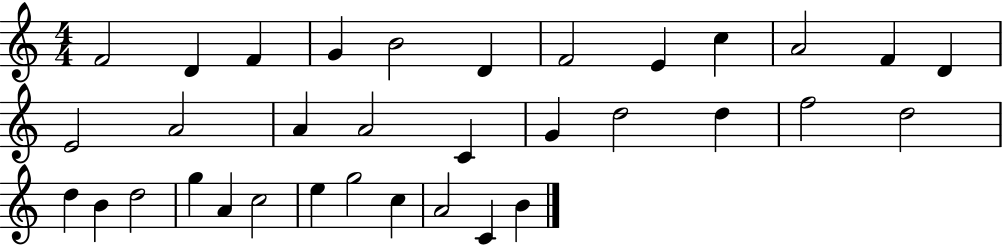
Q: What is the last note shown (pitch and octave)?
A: B4